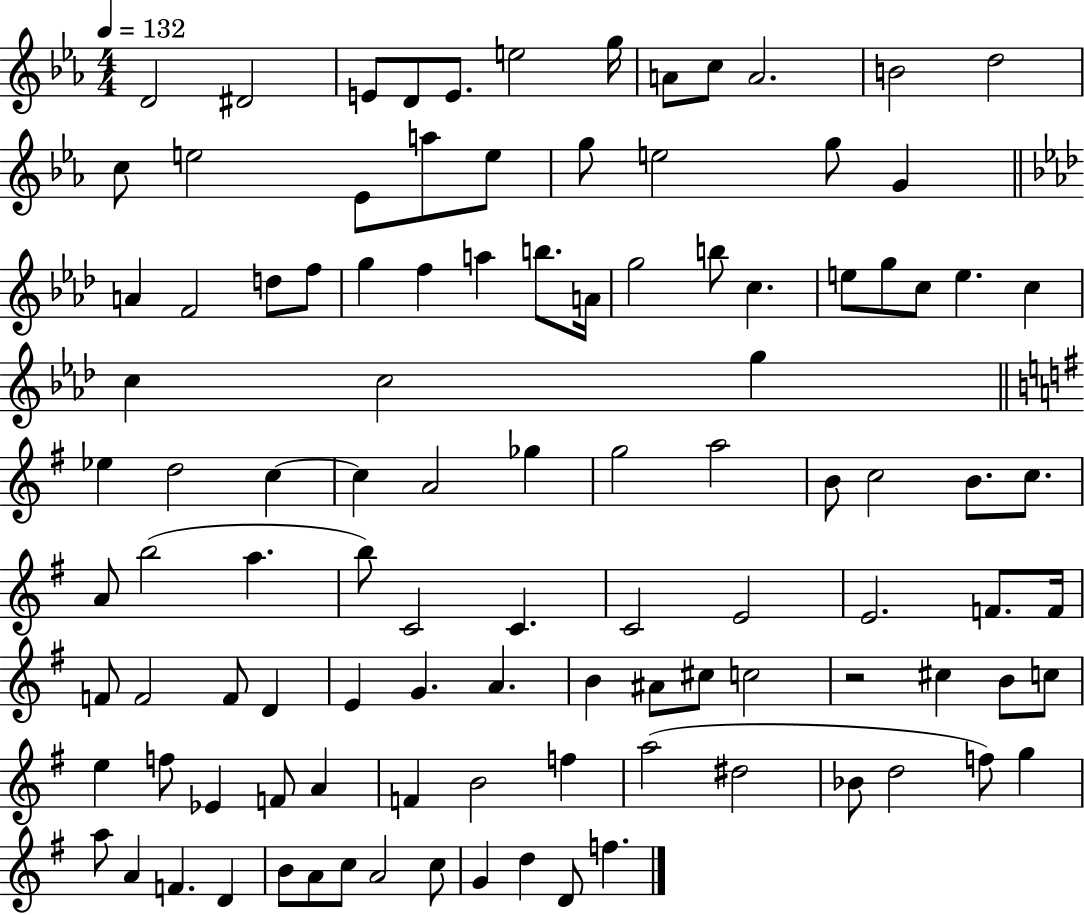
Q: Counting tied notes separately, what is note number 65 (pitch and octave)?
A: F4